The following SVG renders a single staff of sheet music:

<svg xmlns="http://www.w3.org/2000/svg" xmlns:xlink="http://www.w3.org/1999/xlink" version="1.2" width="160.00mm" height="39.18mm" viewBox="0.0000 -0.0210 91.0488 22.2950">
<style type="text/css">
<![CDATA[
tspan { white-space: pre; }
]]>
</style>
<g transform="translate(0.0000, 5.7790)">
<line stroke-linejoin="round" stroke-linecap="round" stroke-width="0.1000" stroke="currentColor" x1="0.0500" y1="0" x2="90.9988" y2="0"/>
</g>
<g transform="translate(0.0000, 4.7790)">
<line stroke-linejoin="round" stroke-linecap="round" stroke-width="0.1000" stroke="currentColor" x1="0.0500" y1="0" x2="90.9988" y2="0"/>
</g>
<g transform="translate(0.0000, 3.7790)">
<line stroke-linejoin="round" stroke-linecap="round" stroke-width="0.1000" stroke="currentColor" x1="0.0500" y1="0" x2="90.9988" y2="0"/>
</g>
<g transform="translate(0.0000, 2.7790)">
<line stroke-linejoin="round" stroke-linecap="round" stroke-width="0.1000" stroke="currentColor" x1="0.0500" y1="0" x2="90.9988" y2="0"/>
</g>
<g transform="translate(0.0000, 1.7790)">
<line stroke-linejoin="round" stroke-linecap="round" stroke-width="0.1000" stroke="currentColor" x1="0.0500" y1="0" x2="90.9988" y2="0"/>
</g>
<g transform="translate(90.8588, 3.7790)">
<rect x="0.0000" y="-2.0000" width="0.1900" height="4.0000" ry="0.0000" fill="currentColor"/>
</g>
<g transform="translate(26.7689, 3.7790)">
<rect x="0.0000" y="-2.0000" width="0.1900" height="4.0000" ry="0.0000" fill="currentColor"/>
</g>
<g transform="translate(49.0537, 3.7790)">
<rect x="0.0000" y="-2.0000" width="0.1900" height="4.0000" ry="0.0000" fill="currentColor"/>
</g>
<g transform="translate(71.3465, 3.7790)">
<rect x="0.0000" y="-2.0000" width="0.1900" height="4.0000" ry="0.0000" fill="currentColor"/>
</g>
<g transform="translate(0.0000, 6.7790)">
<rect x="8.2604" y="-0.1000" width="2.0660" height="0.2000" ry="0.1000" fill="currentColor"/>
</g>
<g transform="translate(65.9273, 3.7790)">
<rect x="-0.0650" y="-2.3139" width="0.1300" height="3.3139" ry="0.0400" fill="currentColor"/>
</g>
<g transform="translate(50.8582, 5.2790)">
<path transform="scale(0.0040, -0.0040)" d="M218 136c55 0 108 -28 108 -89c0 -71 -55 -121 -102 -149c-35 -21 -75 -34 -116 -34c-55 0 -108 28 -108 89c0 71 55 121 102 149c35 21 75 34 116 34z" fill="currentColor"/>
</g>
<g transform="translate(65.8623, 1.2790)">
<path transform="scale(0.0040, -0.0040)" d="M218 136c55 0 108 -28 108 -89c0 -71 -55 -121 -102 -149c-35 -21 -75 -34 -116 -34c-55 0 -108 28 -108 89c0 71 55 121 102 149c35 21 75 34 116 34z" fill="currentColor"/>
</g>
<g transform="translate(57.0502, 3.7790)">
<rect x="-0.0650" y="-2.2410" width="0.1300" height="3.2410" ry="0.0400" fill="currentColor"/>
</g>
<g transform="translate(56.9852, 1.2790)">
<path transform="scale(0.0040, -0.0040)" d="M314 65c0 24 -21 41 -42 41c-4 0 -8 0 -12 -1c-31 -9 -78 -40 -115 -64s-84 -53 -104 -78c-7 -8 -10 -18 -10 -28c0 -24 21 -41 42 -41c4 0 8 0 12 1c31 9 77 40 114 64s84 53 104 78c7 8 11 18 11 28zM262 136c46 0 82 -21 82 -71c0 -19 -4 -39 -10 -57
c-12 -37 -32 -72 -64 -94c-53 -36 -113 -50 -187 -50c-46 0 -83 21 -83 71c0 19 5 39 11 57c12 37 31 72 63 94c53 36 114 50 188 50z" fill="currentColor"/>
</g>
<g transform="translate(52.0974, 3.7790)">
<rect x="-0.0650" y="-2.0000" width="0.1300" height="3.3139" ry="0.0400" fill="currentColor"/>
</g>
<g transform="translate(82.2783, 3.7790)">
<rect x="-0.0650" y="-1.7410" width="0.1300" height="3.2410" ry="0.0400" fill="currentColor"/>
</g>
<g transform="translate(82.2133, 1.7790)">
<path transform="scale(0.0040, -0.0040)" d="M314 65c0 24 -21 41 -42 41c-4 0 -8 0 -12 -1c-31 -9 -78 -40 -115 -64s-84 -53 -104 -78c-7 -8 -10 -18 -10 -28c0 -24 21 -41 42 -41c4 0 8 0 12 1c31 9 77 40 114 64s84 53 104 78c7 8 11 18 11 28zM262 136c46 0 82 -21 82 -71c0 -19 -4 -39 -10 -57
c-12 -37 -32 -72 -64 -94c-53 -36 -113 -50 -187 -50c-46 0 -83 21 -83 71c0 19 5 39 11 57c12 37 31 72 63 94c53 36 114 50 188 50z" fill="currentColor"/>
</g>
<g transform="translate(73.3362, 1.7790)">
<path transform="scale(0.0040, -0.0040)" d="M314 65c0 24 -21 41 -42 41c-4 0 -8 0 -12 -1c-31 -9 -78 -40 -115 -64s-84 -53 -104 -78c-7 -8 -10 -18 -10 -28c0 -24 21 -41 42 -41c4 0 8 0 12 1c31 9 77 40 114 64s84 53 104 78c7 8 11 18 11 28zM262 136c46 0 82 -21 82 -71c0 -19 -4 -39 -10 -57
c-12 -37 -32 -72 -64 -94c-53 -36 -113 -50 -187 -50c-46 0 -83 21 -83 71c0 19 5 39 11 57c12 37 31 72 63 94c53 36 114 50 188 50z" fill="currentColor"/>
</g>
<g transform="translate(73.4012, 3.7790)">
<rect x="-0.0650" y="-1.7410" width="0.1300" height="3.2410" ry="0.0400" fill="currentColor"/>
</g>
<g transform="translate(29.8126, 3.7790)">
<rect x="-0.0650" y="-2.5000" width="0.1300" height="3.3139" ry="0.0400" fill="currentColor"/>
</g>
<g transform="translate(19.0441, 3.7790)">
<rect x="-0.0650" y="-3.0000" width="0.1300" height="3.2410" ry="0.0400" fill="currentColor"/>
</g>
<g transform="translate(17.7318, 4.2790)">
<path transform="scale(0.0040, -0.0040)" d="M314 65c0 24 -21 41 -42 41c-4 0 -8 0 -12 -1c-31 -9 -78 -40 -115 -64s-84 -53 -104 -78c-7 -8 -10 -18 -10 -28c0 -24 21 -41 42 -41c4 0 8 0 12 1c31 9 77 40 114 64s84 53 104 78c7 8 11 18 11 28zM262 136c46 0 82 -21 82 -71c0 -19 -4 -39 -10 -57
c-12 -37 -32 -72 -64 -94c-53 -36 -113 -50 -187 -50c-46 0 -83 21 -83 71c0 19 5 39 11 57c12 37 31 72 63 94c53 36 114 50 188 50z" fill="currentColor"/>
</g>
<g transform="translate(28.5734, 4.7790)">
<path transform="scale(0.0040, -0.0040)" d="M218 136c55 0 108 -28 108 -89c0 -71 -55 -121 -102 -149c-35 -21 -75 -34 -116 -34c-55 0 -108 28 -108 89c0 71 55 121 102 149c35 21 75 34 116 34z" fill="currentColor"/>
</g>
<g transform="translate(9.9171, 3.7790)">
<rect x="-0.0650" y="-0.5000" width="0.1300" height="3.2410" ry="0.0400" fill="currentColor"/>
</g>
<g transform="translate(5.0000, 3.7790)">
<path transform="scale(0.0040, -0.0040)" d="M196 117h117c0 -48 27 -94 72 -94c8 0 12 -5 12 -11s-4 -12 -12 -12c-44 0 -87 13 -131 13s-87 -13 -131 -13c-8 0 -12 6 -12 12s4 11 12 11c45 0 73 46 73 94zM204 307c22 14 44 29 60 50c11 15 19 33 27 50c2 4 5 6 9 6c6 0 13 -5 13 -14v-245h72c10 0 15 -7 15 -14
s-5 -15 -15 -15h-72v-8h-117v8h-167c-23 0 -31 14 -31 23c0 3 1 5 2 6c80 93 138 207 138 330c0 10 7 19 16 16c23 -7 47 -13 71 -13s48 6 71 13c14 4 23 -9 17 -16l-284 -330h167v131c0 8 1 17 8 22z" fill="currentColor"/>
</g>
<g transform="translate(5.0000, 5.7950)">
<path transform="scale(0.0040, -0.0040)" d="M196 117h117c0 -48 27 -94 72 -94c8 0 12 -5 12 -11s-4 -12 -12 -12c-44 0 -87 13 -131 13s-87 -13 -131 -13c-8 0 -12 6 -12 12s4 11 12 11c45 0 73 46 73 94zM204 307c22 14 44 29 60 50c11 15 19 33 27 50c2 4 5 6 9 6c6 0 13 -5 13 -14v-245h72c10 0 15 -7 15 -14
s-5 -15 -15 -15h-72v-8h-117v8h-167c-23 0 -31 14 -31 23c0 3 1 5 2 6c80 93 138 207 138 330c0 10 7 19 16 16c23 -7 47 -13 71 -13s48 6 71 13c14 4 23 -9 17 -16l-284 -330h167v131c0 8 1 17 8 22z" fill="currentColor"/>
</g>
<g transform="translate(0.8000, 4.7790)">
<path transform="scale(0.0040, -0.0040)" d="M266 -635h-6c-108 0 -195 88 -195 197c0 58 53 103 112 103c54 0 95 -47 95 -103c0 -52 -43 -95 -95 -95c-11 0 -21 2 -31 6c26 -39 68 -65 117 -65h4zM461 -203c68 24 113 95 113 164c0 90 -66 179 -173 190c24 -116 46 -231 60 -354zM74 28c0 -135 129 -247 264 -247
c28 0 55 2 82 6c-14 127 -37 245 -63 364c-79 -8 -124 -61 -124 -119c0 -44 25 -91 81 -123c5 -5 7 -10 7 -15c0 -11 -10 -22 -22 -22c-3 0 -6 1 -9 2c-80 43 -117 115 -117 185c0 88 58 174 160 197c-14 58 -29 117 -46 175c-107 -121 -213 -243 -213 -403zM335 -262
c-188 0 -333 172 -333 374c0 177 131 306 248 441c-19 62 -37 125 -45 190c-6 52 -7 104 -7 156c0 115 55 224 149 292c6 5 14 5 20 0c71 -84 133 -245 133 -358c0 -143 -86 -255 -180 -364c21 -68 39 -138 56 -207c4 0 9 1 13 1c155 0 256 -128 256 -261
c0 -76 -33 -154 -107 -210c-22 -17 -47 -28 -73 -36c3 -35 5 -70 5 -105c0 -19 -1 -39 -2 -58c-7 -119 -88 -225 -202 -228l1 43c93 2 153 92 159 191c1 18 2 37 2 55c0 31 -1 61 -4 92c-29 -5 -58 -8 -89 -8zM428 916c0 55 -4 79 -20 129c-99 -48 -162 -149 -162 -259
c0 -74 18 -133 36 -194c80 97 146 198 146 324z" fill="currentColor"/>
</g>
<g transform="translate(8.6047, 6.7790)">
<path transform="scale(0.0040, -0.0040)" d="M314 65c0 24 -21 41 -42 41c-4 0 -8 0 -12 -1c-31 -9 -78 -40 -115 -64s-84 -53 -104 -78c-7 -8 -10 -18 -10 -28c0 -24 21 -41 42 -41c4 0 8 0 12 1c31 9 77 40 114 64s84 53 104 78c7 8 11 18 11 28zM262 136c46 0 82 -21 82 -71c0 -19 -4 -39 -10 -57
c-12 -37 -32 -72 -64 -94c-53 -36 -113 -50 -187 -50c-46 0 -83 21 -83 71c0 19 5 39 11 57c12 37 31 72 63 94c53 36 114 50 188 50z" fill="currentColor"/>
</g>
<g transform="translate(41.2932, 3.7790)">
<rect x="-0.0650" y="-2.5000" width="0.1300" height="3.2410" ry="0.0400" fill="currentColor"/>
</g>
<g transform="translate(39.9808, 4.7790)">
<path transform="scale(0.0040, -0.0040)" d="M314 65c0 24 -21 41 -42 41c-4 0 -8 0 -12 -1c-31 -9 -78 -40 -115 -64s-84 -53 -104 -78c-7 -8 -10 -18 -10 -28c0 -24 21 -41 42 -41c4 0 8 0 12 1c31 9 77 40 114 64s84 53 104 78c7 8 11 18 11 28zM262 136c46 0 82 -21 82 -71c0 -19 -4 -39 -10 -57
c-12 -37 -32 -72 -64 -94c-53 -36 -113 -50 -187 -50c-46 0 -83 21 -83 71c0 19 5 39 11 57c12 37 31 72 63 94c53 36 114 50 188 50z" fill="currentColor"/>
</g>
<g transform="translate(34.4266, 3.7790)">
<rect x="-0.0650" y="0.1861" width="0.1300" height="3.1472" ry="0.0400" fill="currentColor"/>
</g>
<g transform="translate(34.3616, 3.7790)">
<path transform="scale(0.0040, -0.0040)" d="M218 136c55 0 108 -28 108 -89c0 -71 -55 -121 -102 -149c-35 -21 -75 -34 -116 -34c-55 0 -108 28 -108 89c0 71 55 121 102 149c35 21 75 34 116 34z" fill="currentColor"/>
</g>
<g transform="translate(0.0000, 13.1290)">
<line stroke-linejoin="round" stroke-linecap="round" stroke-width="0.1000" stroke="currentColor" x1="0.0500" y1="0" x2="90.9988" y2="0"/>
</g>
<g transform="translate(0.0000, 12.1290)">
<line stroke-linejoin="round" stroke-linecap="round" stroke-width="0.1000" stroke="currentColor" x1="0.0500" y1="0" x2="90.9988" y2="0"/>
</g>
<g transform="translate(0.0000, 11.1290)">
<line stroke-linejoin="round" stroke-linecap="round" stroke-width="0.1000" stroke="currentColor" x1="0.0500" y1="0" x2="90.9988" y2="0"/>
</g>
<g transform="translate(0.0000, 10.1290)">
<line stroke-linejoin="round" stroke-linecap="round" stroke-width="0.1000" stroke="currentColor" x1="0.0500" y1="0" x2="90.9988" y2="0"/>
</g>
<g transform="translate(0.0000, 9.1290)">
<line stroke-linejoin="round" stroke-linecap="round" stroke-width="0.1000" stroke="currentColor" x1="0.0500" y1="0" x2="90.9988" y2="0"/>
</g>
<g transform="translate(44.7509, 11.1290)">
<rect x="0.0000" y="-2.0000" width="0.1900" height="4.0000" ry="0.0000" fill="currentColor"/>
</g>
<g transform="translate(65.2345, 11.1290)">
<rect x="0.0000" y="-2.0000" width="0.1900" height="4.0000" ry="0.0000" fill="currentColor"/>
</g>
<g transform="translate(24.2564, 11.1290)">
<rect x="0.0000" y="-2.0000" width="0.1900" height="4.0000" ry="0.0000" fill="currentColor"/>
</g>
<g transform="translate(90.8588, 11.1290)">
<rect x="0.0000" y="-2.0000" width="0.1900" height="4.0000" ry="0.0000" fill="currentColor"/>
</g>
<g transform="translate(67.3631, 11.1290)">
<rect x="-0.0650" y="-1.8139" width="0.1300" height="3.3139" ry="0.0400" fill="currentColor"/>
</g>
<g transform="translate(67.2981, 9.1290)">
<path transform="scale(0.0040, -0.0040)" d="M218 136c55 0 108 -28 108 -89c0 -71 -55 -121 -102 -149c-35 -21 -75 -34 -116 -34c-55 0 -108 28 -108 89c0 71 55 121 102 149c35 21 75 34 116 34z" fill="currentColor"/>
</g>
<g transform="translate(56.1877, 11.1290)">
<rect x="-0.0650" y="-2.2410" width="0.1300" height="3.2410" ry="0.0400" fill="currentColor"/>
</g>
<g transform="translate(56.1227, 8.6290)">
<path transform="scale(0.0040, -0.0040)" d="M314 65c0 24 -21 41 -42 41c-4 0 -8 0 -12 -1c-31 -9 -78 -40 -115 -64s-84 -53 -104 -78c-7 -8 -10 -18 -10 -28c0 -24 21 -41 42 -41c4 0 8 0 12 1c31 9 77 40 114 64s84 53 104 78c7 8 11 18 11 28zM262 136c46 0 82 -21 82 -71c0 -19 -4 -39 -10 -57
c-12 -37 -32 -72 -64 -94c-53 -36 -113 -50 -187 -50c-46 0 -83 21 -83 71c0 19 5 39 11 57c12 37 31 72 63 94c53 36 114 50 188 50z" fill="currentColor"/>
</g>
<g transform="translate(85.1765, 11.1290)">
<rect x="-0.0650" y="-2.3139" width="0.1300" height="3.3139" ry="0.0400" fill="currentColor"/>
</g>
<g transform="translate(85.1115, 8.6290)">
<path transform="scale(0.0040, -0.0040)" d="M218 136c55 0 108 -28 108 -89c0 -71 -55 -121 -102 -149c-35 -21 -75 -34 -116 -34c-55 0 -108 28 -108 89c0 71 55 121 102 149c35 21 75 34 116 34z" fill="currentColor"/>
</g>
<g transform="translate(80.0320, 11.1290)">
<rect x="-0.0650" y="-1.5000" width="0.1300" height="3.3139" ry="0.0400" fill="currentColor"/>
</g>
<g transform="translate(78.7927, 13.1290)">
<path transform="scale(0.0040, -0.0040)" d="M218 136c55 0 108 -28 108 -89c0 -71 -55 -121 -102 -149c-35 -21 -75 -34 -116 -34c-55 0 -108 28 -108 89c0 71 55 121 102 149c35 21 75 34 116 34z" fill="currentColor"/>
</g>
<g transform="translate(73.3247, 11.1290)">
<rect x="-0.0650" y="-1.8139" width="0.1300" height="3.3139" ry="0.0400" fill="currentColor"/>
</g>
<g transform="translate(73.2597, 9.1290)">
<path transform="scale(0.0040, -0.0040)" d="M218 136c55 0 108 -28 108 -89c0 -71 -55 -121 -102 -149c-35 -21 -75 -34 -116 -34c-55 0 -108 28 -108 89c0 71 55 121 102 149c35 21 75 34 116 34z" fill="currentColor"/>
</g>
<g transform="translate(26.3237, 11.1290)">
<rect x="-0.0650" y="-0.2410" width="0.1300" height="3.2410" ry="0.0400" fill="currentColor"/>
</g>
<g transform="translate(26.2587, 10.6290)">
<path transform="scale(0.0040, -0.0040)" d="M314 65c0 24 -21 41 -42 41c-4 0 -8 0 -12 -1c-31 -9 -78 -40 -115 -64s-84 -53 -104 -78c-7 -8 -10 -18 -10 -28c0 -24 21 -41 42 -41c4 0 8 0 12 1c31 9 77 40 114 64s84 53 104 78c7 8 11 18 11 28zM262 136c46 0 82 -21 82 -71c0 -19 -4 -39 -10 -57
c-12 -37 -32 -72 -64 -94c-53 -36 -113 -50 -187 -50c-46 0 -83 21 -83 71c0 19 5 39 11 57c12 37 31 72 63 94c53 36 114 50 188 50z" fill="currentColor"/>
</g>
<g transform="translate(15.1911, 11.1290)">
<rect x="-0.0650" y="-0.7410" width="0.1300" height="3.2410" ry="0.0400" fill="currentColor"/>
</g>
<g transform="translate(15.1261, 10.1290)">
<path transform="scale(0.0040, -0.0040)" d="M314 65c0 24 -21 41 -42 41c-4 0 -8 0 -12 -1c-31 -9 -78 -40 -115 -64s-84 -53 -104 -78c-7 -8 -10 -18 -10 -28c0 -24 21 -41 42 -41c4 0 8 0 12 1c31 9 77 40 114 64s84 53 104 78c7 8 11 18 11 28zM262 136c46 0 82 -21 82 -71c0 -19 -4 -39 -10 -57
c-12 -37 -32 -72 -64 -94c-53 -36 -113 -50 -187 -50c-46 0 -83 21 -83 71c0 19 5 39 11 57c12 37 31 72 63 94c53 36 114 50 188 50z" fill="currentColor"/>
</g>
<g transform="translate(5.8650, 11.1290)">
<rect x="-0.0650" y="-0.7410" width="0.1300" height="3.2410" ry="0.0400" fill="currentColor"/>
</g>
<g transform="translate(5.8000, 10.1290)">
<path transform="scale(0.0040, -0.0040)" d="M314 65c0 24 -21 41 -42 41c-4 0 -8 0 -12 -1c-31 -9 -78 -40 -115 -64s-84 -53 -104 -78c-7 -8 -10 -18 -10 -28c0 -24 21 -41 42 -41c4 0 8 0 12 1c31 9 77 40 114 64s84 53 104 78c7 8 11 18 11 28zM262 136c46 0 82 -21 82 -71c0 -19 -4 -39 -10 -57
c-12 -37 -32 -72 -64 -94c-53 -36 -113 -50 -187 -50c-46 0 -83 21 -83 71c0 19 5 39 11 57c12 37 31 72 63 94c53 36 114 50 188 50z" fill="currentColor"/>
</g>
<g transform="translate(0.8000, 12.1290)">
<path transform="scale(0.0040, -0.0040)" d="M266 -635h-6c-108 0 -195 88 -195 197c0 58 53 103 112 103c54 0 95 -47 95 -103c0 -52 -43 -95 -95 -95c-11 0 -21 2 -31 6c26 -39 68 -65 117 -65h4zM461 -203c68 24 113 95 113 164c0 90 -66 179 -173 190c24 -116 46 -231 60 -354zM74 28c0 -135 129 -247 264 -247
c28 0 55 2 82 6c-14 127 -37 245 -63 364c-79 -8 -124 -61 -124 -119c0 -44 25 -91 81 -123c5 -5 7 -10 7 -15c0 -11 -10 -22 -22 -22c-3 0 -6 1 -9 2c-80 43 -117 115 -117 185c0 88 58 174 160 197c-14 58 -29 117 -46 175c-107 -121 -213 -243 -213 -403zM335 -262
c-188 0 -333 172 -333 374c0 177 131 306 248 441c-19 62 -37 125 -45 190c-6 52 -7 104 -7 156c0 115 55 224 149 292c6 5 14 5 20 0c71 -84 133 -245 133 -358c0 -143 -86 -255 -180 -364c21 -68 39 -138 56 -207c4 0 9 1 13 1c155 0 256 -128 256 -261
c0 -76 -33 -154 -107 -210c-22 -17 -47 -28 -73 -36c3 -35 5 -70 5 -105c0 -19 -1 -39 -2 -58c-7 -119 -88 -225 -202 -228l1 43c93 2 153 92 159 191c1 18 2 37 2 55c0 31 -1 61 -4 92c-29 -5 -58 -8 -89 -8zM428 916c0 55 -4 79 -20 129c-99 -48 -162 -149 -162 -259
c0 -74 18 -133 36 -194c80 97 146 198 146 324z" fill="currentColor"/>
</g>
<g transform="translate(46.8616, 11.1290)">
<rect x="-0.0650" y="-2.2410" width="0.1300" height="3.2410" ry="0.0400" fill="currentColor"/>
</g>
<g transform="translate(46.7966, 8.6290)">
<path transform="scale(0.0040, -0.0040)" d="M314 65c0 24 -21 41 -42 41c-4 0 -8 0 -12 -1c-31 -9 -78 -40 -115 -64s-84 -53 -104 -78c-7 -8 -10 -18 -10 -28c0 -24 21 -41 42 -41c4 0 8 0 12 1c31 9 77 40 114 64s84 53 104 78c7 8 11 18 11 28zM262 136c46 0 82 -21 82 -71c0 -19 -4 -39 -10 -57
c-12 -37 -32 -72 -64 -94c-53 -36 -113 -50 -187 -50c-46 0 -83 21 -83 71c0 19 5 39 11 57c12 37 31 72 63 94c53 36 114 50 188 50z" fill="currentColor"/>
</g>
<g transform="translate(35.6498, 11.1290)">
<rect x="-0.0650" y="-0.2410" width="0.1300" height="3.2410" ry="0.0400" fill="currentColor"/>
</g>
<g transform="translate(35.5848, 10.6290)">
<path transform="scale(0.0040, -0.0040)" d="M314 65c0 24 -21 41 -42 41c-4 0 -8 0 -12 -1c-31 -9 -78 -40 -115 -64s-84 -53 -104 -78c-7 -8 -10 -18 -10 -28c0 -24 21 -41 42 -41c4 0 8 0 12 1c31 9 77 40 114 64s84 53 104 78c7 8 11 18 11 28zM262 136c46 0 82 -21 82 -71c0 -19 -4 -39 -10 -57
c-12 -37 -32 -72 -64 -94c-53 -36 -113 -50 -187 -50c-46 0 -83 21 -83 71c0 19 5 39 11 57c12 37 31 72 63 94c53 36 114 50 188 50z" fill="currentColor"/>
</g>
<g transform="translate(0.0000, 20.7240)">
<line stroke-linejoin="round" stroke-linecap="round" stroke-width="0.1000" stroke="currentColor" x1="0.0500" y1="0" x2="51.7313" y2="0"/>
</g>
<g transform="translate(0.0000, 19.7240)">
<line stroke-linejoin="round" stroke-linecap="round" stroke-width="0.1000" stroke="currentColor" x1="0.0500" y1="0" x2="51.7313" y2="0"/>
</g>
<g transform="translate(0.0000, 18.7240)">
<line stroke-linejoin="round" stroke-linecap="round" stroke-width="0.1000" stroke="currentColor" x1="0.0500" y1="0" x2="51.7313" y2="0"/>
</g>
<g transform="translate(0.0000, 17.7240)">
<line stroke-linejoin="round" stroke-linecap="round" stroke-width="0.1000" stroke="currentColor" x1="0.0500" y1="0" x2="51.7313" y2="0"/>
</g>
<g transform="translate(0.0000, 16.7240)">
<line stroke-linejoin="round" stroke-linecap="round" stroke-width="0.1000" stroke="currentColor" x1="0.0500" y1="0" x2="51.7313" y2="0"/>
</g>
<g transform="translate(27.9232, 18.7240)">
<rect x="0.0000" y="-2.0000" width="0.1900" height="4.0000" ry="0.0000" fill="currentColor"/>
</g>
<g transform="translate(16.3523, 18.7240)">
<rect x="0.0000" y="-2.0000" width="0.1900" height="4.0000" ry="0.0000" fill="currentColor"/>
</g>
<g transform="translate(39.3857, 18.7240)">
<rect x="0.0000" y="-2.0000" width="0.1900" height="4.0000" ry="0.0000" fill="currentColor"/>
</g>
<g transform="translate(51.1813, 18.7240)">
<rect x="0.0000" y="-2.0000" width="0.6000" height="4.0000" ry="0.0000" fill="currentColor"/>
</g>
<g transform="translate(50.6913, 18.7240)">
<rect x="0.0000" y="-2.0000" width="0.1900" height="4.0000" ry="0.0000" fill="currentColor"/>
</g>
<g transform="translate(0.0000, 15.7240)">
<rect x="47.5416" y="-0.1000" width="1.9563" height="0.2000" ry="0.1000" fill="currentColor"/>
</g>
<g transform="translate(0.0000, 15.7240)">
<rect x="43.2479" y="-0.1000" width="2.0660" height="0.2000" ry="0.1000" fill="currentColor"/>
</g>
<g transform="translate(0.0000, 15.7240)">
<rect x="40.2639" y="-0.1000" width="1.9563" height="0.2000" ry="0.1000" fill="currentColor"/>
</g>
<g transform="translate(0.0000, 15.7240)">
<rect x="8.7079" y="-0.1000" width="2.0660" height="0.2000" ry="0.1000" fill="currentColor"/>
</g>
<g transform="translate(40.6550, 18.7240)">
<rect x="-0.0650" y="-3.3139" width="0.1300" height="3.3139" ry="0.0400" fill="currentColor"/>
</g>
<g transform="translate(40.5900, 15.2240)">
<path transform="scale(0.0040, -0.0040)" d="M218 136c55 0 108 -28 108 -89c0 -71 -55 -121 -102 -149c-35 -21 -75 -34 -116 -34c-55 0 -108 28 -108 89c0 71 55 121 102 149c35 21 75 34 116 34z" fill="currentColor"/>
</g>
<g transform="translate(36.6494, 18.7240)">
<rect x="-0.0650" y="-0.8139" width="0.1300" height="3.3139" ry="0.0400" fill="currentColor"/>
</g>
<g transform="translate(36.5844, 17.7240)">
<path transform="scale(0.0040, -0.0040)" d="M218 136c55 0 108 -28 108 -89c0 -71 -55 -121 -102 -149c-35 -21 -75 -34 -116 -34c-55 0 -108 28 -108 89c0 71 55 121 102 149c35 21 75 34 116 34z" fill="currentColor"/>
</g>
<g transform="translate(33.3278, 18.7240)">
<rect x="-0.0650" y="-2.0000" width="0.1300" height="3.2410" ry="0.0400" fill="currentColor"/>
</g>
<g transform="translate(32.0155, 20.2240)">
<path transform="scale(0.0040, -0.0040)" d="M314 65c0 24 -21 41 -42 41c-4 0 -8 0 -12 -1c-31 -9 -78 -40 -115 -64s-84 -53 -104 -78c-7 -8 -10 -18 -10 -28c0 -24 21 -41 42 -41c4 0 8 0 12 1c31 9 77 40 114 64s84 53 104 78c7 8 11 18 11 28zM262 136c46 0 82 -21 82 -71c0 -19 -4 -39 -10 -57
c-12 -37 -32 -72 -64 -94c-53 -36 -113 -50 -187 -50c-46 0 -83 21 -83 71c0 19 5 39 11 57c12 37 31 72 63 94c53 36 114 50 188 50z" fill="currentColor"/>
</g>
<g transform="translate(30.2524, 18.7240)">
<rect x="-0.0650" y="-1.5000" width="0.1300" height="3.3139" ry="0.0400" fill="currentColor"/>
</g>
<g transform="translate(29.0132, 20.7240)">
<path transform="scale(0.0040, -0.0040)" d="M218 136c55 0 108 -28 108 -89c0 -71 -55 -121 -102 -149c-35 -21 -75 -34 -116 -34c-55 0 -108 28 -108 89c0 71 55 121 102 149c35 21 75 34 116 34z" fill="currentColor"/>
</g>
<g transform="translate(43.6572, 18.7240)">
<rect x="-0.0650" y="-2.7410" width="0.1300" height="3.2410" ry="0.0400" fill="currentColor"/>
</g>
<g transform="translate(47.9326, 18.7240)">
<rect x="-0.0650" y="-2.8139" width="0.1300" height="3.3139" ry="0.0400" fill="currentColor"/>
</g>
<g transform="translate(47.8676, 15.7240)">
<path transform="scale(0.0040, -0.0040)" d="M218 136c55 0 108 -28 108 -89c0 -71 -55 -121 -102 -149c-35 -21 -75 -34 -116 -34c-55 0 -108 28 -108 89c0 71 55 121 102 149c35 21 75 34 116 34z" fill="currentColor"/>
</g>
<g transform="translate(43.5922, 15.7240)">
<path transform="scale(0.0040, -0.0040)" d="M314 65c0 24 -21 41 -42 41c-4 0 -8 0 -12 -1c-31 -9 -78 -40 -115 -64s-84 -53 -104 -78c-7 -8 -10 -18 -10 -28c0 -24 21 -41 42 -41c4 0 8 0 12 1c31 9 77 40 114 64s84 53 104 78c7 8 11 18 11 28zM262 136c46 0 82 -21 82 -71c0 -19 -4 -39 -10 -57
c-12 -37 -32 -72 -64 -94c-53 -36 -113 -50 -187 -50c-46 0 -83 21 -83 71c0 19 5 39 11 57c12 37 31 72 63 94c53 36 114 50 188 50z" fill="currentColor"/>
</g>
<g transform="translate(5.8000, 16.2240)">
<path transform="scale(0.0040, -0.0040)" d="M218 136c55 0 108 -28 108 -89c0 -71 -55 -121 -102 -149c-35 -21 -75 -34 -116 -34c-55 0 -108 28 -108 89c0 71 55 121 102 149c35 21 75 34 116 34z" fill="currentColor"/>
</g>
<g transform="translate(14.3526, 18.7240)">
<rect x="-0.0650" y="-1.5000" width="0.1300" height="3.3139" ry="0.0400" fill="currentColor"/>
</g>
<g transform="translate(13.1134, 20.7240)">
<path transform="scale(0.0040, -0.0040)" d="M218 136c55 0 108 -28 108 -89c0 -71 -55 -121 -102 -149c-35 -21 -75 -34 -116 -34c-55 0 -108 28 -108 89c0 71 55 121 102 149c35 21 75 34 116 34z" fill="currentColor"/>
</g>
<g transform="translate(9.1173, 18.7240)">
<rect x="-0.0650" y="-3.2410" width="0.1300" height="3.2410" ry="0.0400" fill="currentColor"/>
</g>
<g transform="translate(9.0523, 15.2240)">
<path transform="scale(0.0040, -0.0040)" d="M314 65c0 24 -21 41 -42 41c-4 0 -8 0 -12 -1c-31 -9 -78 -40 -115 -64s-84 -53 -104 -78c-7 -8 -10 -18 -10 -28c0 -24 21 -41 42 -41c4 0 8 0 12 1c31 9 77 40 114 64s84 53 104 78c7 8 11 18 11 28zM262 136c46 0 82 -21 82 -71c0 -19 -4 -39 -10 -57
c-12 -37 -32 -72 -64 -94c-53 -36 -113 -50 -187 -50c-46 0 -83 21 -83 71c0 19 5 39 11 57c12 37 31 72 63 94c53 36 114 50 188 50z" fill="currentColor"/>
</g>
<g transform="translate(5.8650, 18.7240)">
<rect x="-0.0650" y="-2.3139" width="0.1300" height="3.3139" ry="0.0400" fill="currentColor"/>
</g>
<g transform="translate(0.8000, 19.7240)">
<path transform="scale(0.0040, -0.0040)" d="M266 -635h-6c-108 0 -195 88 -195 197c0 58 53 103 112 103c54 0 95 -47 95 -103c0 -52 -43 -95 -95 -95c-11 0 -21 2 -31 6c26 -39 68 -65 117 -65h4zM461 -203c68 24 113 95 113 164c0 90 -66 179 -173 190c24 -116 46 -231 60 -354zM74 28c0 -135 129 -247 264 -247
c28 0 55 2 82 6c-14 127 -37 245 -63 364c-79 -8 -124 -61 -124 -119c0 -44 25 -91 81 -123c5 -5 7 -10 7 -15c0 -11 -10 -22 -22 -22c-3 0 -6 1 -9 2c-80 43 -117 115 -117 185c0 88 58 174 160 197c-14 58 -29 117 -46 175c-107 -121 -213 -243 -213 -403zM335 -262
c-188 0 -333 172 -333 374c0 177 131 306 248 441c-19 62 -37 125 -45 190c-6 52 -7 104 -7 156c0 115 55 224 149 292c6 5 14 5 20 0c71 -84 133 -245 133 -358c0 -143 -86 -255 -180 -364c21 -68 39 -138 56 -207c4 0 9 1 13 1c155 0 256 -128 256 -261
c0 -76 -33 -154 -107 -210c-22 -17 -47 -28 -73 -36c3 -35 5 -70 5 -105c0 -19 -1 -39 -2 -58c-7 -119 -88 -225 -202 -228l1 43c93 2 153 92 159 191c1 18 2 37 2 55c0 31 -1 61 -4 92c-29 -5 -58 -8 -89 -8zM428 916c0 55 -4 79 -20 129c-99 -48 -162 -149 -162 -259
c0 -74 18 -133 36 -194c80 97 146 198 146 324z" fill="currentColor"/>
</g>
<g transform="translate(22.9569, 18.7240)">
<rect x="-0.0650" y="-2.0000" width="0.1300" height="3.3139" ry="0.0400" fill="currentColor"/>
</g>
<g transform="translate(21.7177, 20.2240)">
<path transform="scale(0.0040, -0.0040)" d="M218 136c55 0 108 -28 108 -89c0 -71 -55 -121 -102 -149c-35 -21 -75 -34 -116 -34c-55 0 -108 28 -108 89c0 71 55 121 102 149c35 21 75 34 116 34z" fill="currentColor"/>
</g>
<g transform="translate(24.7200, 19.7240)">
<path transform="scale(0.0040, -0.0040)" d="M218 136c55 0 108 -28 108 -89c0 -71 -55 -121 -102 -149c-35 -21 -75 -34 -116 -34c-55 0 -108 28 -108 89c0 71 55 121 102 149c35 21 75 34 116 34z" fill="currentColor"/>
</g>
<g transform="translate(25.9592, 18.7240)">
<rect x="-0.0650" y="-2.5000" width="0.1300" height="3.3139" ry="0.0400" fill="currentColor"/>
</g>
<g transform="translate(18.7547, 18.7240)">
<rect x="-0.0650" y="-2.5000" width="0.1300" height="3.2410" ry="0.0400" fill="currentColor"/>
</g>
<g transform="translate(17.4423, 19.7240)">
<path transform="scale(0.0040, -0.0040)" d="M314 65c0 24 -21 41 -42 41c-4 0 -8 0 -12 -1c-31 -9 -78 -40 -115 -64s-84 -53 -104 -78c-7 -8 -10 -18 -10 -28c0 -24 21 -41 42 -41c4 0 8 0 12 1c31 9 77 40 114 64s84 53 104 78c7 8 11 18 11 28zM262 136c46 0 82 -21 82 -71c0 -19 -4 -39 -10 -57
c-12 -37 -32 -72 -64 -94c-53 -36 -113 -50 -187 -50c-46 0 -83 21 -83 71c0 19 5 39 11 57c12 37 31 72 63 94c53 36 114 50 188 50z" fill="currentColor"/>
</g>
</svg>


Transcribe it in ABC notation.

X:1
T:
M:4/4
L:1/8
K:C
C4 A4 | G2 B2 G4 | F2 g4 g2 | f4 f4 |
d4 d4 | c4 c4 | g4 g4 | f2 f2 E2 g2 |
g2 b4 E2 | G4 F2 G2 | E2 F4 d2 | b2 a4 a2 |]